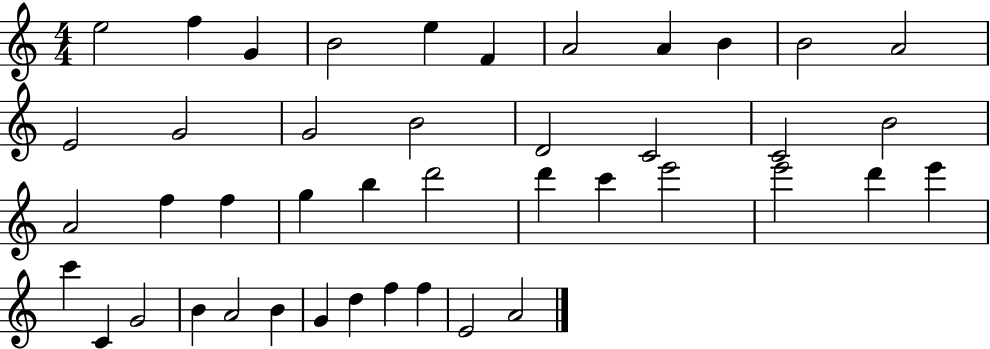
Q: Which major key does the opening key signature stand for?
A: C major